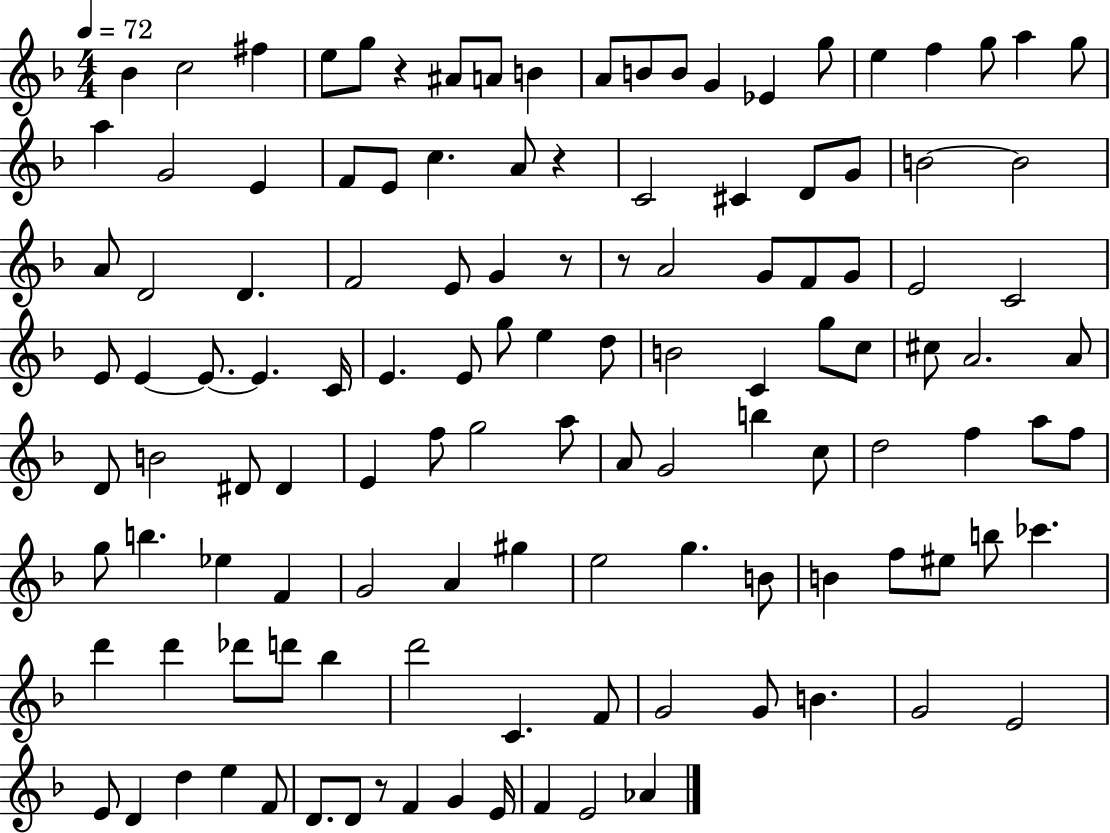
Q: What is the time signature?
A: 4/4